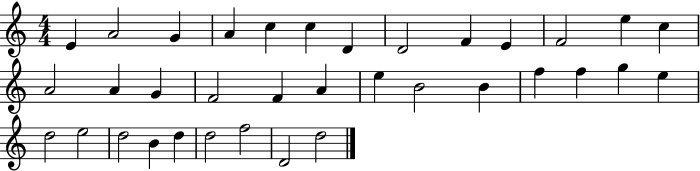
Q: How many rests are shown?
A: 0